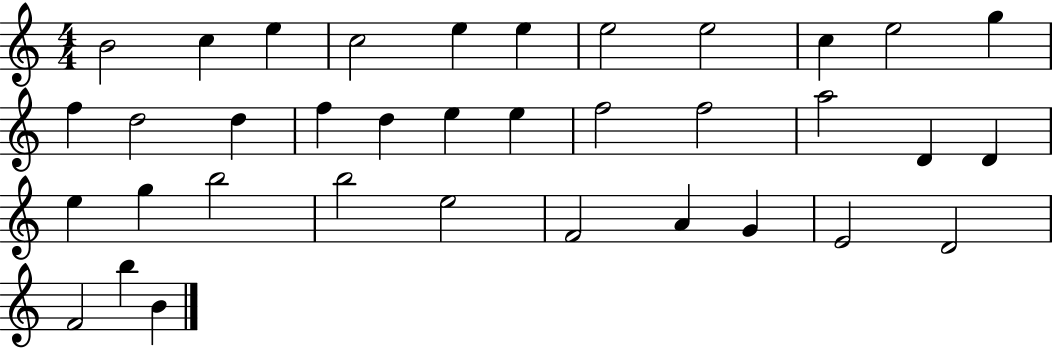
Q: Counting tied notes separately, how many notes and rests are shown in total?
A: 36